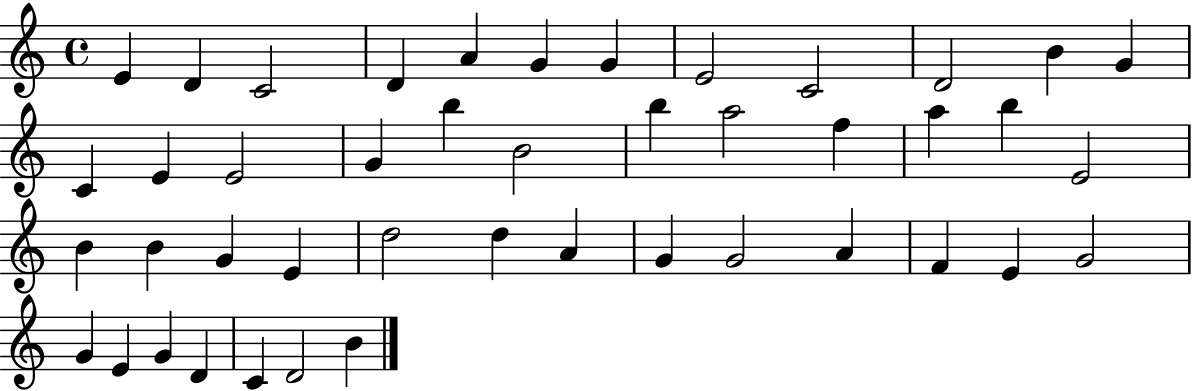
{
  \clef treble
  \time 4/4
  \defaultTimeSignature
  \key c \major
  e'4 d'4 c'2 | d'4 a'4 g'4 g'4 | e'2 c'2 | d'2 b'4 g'4 | \break c'4 e'4 e'2 | g'4 b''4 b'2 | b''4 a''2 f''4 | a''4 b''4 e'2 | \break b'4 b'4 g'4 e'4 | d''2 d''4 a'4 | g'4 g'2 a'4 | f'4 e'4 g'2 | \break g'4 e'4 g'4 d'4 | c'4 d'2 b'4 | \bar "|."
}